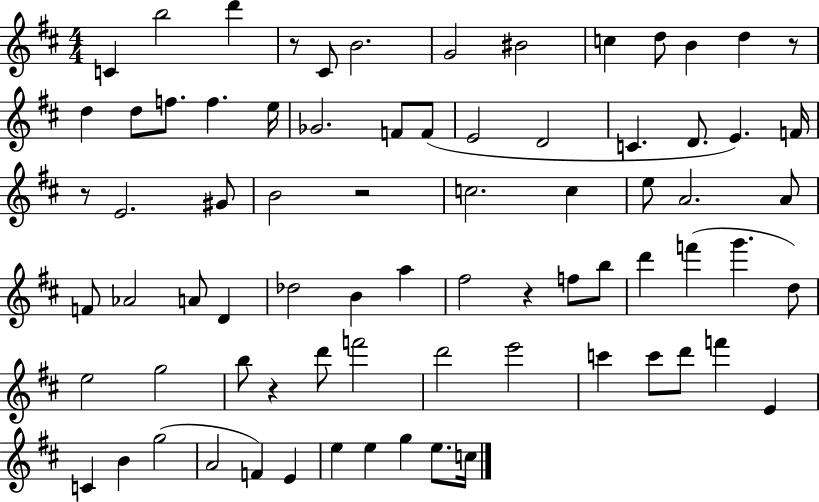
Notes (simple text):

C4/q B5/h D6/q R/e C#4/e B4/h. G4/h B#4/h C5/q D5/e B4/q D5/q R/e D5/q D5/e F5/e. F5/q. E5/s Gb4/h. F4/e F4/e E4/h D4/h C4/q. D4/e. E4/q. F4/s R/e E4/h. G#4/e B4/h R/h C5/h. C5/q E5/e A4/h. A4/e F4/e Ab4/h A4/e D4/q Db5/h B4/q A5/q F#5/h R/q F5/e B5/e D6/q F6/q G6/q. D5/e E5/h G5/h B5/e R/q D6/e F6/h D6/h E6/h C6/q C6/e D6/e F6/q E4/q C4/q B4/q G5/h A4/h F4/q E4/q E5/q E5/q G5/q E5/e. C5/s